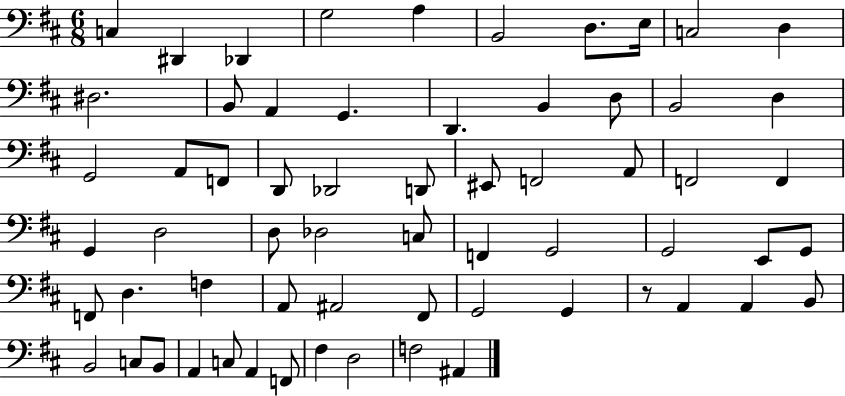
C3/q D#2/q Db2/q G3/h A3/q B2/h D3/e. E3/s C3/h D3/q D#3/h. B2/e A2/q G2/q. D2/q. B2/q D3/e B2/h D3/q G2/h A2/e F2/e D2/e Db2/h D2/e E#2/e F2/h A2/e F2/h F2/q G2/q D3/h D3/e Db3/h C3/e F2/q G2/h G2/h E2/e G2/e F2/e D3/q. F3/q A2/e A#2/h F#2/e G2/h G2/q R/e A2/q A2/q B2/e B2/h C3/e B2/e A2/q C3/e A2/q F2/e F#3/q D3/h F3/h A#2/q